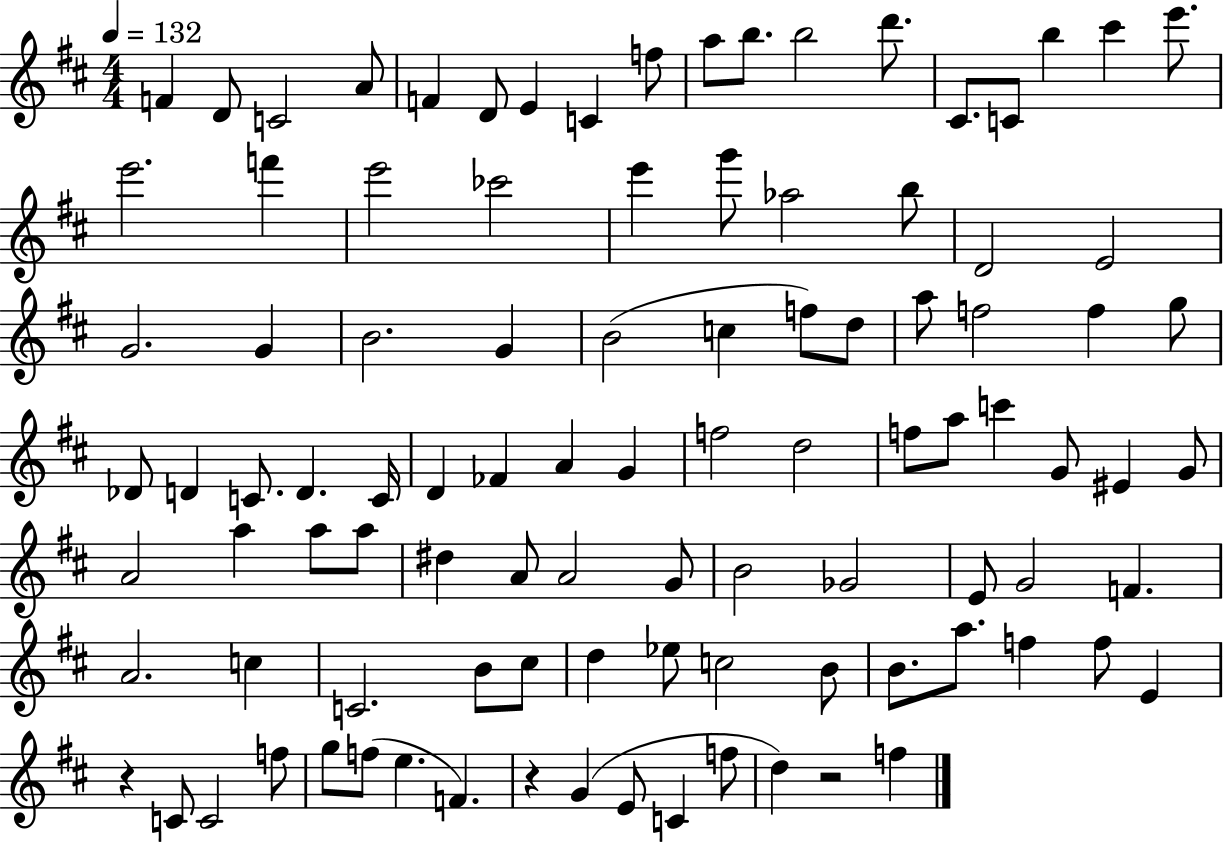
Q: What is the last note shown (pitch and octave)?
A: F5